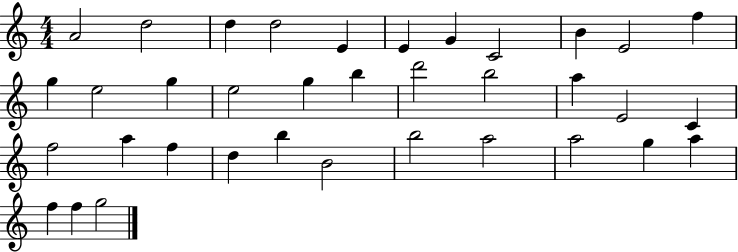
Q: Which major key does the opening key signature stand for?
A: C major